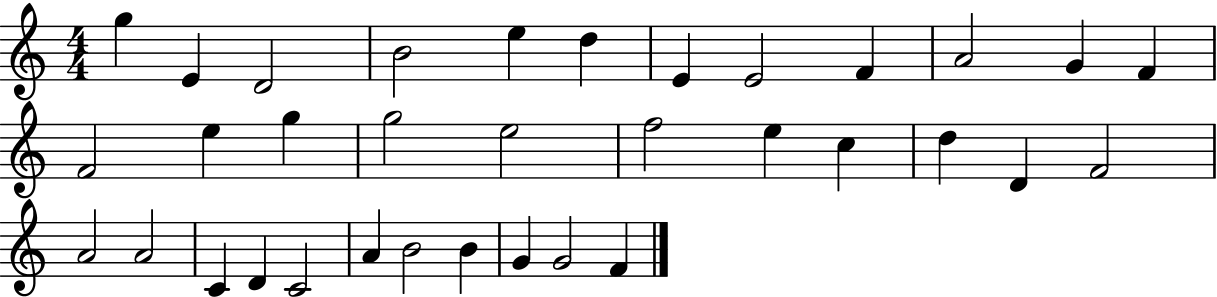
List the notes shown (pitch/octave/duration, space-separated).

G5/q E4/q D4/h B4/h E5/q D5/q E4/q E4/h F4/q A4/h G4/q F4/q F4/h E5/q G5/q G5/h E5/h F5/h E5/q C5/q D5/q D4/q F4/h A4/h A4/h C4/q D4/q C4/h A4/q B4/h B4/q G4/q G4/h F4/q